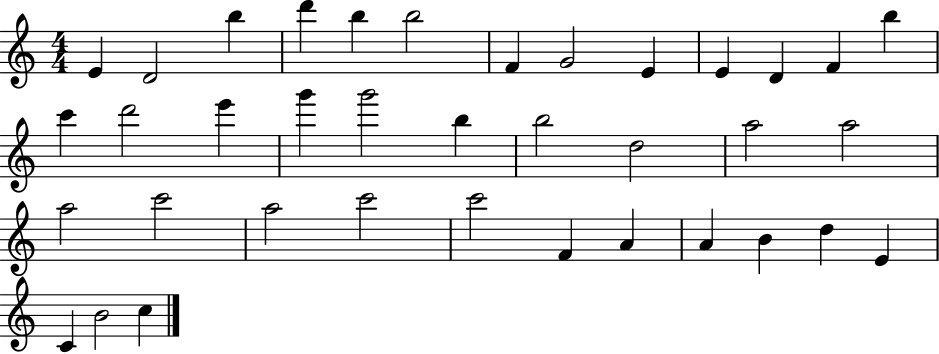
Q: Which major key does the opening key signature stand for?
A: C major